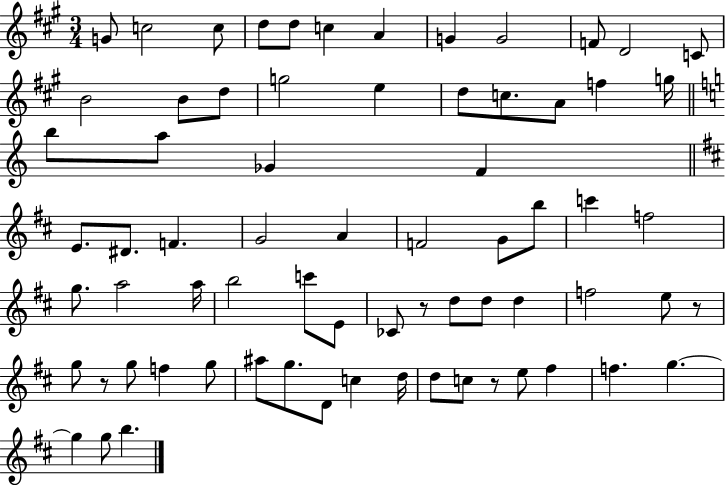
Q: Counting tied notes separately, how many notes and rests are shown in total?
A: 70